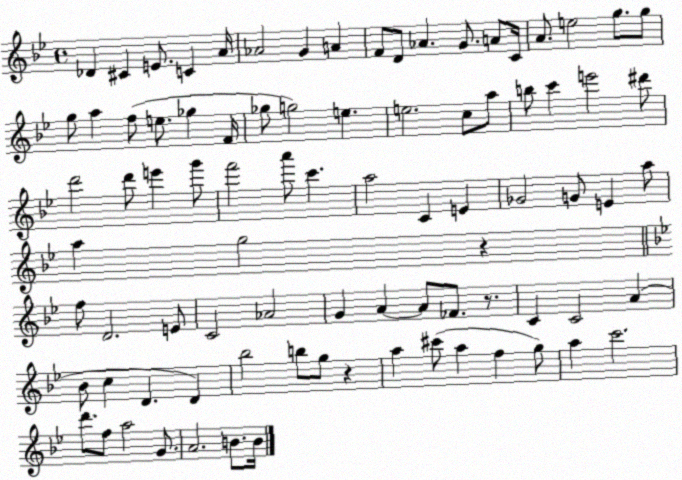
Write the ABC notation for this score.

X:1
T:
M:C
L:1/8
K:Bb
_D2 ^C2 =E3/2 =C2 A/2 | _A4 G2 =A2 | F D _A3 G3/2 =A C/2 | A3/2 =e4 g3/2 g |
g a2 (f =e3/2 _g2 F/2 | _g =g4) =e3 | =e6 c a | =b c'2 =e'4 ^d' |
d'4 d' =e'2 g' | f'4 a' c'3 | a4 C2 =E2 | _G4 =G =E2 a |
a2 g4 z2 ||
K:Bb
f D6 =E | C4 _A4 | G2 A2- A _F3/2 z3/2 | C2 C4 (A2 |
B c2 D3 D2) | b4 =b g z2 | a2 (^c' a2 f2 g) | a2 c'6 |
d'3/2 f a4 G3/2 | A6 =B3/2 =B/2 |]